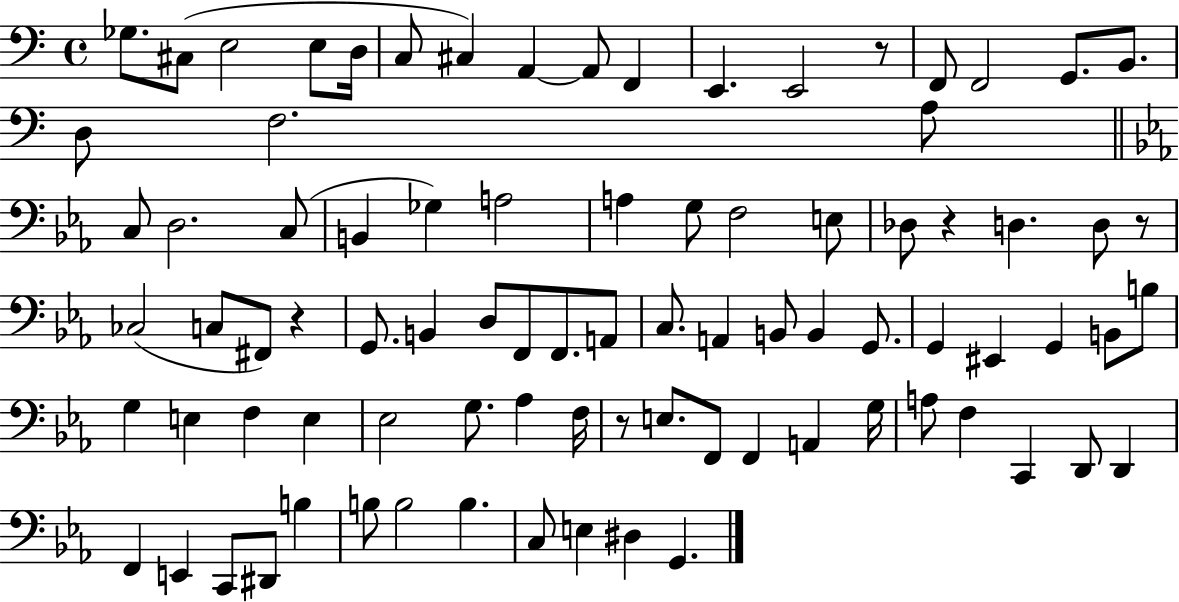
Gb3/e. C#3/e E3/h E3/e D3/s C3/e C#3/q A2/q A2/e F2/q E2/q. E2/h R/e F2/e F2/h G2/e. B2/e. D3/e F3/h. A3/e C3/e D3/h. C3/e B2/q Gb3/q A3/h A3/q G3/e F3/h E3/e Db3/e R/q D3/q. D3/e R/e Cb3/h C3/e F#2/e R/q G2/e. B2/q D3/e F2/e F2/e. A2/e C3/e. A2/q B2/e B2/q G2/e. G2/q E#2/q G2/q B2/e B3/e G3/q E3/q F3/q E3/q Eb3/h G3/e. Ab3/q F3/s R/e E3/e. F2/e F2/q A2/q G3/s A3/e F3/q C2/q D2/e D2/q F2/q E2/q C2/e D#2/e B3/q B3/e B3/h B3/q. C3/e E3/q D#3/q G2/q.